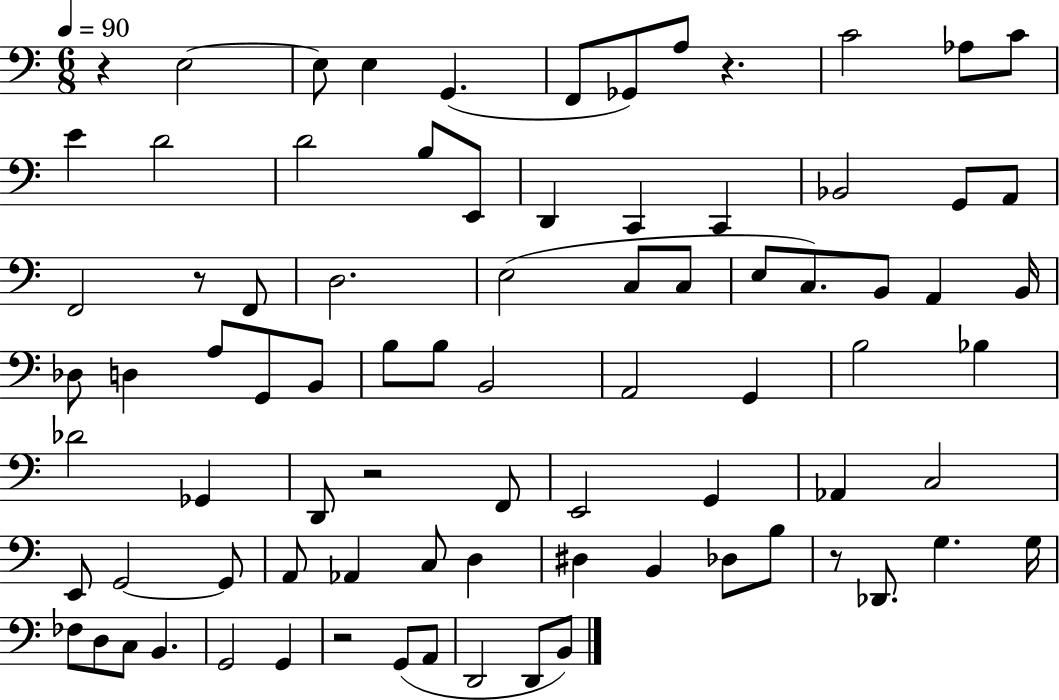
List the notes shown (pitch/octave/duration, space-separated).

R/q E3/h E3/e E3/q G2/q. F2/e Gb2/e A3/e R/q. C4/h Ab3/e C4/e E4/q D4/h D4/h B3/e E2/e D2/q C2/q C2/q Bb2/h G2/e A2/e F2/h R/e F2/e D3/h. E3/h C3/e C3/e E3/e C3/e. B2/e A2/q B2/s Db3/e D3/q A3/e G2/e B2/e B3/e B3/e B2/h A2/h G2/q B3/h Bb3/q Db4/h Gb2/q D2/e R/h F2/e E2/h G2/q Ab2/q C3/h E2/e G2/h G2/e A2/e Ab2/q C3/e D3/q D#3/q B2/q Db3/e B3/e R/e Db2/e. G3/q. G3/s Fb3/e D3/e C3/e B2/q. G2/h G2/q R/h G2/e A2/e D2/h D2/e B2/e